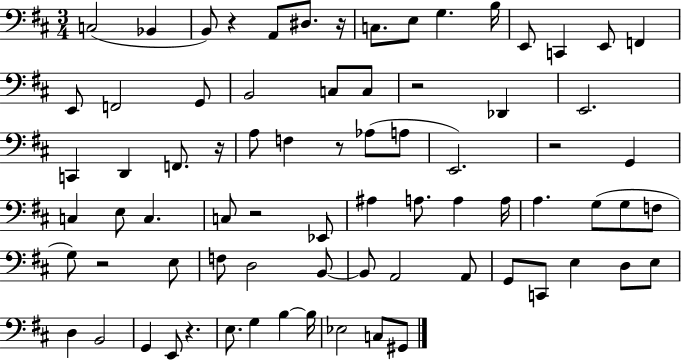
X:1
T:
M:3/4
L:1/8
K:D clef=bass
(=C,4 _B,,2 | B,,) z2 A,, ^D,3/2 z/2 | =C,3/2 E, G,3 B,/2 | E,, =C,,2 E,, =F,,2 |
E,, =F,,4 G,, | B,,4 =C, =C, | z4 _D,,2 | E,,6 |
=C,,2 D,,2 =F,,3/2 z/2 | A, =F,2 z (_A, =A, | E,,6) | z4 G,,2 |
=C,2 E, =C,3 | =C, z4 _E,, | ^A,2 =A,3/2 =A,2 =A,/2 | A,3 (G, G, =F, |
G,) z4 E, | =F, D,4 B,,- | B,, A,,4 A,, | G,, =C,, E,2 D, E, |
D,2 B,,4 | G,,2 E,, z3 | E,3/2 G,2 B,2- B,/2 | _E,4 =C, ^G,, |]